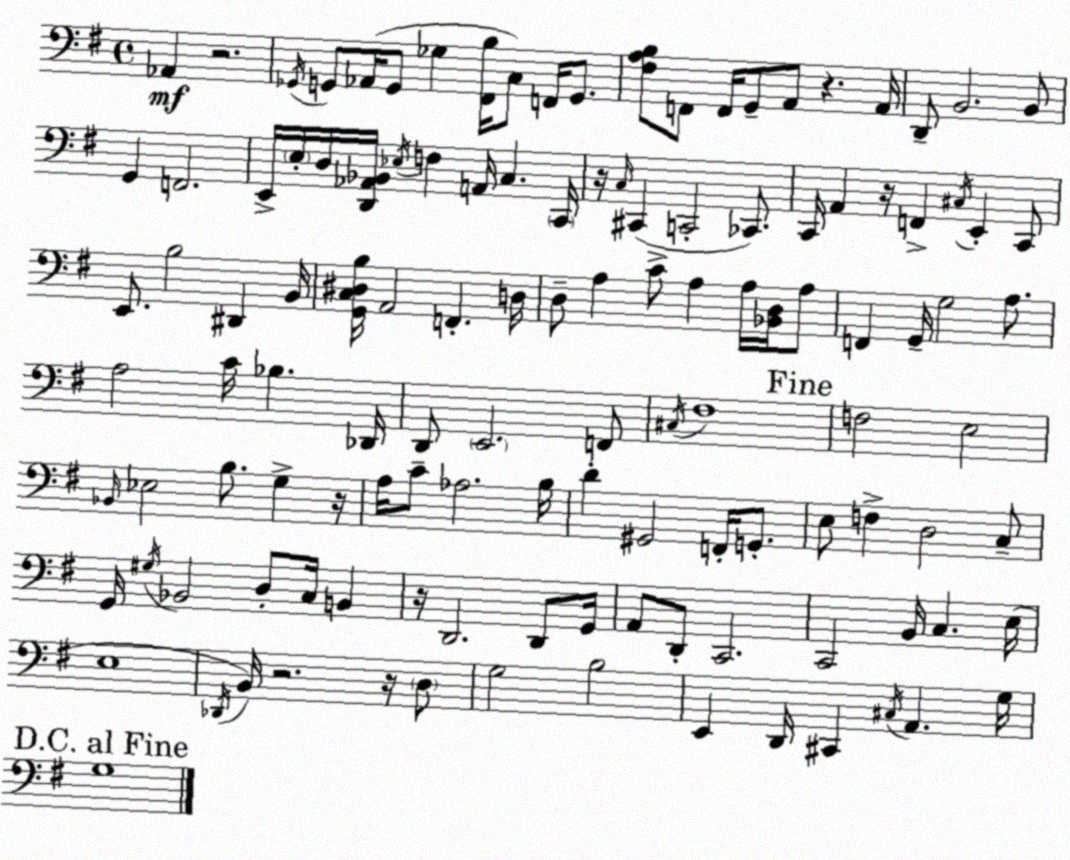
X:1
T:
M:C
L:1/8
K:Em clef=bass
!mf!_A,,2 z6 | {/_G,,/2} =G,, (_A,,/2 =G,, _G,2 [F,,B,]/2 C,) =F,,/2 =G,,3/2 | [F,A,B,] =F,, =F,,/2 !tenuto!G,, A,, z3 A,,/2 | !tenuto!D,, B,,6 B,, |
G,,2 =F,,6 | !accent!E,,/2 .E,/2 D,/2 [D,,_A,,_B,,]/2 {/_E,/2} =F,2 =A,,/2 C,3 C,,/2 | z/2 {C,/2} (^C,,2 .=C,,4 _C,,3/2) | C,,/2 A,,2 z/2 !accent!=F,,2 {/^C,/2} .E,,2 =C,, |
E,,3/2 B,4 ^D,,2 B,,/2 | [G,,C,^D,B,]/2 A,,4 .=F,,3 =D,/2 | !tenuto!D, A,2 !accent!C A,2 A,/2 [_B,,D,]/2 A, | =F,,2 !tenuto!G,,/2 G,4 A,3/2 |
A,4 C/2 _B,3 _D,,/2 | D,, E,,6 =F,, | {/^C,/2} F,8 "^Fine"| =F,4 E,4 |
{_B,,/2} _E,4 =B,3/2 !accent!G,2 z/2 | A,/2 !tenuto!C _A,6 B,/2 | .D2 ^G,,4 .=F,,/2 .=G,,3/2 | E, !accent!=F,2 D,4 !tenuto!C, |
G,,/2 {/^G,/2} _B,,4 .D, C,/2 =B,,2 | z/2 D,,6 D,, G,,/2 | A,, .D,, C,,6 | C,,4 B,,/2 C,3 (E,/2 |
E,8 | {/_D,,/2} B,,/2) z6 z/2 =D, | G,4 B,4 | E,,2 D,,/2 ^C,,2 {/^C,/2} A,,3 G,/2 |
G,8 "^D.C. al Fine"|]